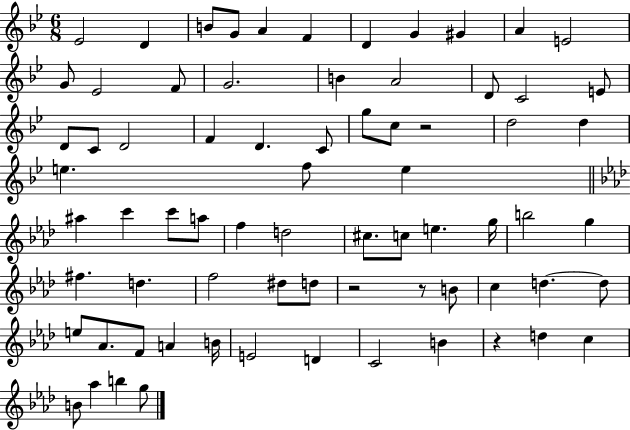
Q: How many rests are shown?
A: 4